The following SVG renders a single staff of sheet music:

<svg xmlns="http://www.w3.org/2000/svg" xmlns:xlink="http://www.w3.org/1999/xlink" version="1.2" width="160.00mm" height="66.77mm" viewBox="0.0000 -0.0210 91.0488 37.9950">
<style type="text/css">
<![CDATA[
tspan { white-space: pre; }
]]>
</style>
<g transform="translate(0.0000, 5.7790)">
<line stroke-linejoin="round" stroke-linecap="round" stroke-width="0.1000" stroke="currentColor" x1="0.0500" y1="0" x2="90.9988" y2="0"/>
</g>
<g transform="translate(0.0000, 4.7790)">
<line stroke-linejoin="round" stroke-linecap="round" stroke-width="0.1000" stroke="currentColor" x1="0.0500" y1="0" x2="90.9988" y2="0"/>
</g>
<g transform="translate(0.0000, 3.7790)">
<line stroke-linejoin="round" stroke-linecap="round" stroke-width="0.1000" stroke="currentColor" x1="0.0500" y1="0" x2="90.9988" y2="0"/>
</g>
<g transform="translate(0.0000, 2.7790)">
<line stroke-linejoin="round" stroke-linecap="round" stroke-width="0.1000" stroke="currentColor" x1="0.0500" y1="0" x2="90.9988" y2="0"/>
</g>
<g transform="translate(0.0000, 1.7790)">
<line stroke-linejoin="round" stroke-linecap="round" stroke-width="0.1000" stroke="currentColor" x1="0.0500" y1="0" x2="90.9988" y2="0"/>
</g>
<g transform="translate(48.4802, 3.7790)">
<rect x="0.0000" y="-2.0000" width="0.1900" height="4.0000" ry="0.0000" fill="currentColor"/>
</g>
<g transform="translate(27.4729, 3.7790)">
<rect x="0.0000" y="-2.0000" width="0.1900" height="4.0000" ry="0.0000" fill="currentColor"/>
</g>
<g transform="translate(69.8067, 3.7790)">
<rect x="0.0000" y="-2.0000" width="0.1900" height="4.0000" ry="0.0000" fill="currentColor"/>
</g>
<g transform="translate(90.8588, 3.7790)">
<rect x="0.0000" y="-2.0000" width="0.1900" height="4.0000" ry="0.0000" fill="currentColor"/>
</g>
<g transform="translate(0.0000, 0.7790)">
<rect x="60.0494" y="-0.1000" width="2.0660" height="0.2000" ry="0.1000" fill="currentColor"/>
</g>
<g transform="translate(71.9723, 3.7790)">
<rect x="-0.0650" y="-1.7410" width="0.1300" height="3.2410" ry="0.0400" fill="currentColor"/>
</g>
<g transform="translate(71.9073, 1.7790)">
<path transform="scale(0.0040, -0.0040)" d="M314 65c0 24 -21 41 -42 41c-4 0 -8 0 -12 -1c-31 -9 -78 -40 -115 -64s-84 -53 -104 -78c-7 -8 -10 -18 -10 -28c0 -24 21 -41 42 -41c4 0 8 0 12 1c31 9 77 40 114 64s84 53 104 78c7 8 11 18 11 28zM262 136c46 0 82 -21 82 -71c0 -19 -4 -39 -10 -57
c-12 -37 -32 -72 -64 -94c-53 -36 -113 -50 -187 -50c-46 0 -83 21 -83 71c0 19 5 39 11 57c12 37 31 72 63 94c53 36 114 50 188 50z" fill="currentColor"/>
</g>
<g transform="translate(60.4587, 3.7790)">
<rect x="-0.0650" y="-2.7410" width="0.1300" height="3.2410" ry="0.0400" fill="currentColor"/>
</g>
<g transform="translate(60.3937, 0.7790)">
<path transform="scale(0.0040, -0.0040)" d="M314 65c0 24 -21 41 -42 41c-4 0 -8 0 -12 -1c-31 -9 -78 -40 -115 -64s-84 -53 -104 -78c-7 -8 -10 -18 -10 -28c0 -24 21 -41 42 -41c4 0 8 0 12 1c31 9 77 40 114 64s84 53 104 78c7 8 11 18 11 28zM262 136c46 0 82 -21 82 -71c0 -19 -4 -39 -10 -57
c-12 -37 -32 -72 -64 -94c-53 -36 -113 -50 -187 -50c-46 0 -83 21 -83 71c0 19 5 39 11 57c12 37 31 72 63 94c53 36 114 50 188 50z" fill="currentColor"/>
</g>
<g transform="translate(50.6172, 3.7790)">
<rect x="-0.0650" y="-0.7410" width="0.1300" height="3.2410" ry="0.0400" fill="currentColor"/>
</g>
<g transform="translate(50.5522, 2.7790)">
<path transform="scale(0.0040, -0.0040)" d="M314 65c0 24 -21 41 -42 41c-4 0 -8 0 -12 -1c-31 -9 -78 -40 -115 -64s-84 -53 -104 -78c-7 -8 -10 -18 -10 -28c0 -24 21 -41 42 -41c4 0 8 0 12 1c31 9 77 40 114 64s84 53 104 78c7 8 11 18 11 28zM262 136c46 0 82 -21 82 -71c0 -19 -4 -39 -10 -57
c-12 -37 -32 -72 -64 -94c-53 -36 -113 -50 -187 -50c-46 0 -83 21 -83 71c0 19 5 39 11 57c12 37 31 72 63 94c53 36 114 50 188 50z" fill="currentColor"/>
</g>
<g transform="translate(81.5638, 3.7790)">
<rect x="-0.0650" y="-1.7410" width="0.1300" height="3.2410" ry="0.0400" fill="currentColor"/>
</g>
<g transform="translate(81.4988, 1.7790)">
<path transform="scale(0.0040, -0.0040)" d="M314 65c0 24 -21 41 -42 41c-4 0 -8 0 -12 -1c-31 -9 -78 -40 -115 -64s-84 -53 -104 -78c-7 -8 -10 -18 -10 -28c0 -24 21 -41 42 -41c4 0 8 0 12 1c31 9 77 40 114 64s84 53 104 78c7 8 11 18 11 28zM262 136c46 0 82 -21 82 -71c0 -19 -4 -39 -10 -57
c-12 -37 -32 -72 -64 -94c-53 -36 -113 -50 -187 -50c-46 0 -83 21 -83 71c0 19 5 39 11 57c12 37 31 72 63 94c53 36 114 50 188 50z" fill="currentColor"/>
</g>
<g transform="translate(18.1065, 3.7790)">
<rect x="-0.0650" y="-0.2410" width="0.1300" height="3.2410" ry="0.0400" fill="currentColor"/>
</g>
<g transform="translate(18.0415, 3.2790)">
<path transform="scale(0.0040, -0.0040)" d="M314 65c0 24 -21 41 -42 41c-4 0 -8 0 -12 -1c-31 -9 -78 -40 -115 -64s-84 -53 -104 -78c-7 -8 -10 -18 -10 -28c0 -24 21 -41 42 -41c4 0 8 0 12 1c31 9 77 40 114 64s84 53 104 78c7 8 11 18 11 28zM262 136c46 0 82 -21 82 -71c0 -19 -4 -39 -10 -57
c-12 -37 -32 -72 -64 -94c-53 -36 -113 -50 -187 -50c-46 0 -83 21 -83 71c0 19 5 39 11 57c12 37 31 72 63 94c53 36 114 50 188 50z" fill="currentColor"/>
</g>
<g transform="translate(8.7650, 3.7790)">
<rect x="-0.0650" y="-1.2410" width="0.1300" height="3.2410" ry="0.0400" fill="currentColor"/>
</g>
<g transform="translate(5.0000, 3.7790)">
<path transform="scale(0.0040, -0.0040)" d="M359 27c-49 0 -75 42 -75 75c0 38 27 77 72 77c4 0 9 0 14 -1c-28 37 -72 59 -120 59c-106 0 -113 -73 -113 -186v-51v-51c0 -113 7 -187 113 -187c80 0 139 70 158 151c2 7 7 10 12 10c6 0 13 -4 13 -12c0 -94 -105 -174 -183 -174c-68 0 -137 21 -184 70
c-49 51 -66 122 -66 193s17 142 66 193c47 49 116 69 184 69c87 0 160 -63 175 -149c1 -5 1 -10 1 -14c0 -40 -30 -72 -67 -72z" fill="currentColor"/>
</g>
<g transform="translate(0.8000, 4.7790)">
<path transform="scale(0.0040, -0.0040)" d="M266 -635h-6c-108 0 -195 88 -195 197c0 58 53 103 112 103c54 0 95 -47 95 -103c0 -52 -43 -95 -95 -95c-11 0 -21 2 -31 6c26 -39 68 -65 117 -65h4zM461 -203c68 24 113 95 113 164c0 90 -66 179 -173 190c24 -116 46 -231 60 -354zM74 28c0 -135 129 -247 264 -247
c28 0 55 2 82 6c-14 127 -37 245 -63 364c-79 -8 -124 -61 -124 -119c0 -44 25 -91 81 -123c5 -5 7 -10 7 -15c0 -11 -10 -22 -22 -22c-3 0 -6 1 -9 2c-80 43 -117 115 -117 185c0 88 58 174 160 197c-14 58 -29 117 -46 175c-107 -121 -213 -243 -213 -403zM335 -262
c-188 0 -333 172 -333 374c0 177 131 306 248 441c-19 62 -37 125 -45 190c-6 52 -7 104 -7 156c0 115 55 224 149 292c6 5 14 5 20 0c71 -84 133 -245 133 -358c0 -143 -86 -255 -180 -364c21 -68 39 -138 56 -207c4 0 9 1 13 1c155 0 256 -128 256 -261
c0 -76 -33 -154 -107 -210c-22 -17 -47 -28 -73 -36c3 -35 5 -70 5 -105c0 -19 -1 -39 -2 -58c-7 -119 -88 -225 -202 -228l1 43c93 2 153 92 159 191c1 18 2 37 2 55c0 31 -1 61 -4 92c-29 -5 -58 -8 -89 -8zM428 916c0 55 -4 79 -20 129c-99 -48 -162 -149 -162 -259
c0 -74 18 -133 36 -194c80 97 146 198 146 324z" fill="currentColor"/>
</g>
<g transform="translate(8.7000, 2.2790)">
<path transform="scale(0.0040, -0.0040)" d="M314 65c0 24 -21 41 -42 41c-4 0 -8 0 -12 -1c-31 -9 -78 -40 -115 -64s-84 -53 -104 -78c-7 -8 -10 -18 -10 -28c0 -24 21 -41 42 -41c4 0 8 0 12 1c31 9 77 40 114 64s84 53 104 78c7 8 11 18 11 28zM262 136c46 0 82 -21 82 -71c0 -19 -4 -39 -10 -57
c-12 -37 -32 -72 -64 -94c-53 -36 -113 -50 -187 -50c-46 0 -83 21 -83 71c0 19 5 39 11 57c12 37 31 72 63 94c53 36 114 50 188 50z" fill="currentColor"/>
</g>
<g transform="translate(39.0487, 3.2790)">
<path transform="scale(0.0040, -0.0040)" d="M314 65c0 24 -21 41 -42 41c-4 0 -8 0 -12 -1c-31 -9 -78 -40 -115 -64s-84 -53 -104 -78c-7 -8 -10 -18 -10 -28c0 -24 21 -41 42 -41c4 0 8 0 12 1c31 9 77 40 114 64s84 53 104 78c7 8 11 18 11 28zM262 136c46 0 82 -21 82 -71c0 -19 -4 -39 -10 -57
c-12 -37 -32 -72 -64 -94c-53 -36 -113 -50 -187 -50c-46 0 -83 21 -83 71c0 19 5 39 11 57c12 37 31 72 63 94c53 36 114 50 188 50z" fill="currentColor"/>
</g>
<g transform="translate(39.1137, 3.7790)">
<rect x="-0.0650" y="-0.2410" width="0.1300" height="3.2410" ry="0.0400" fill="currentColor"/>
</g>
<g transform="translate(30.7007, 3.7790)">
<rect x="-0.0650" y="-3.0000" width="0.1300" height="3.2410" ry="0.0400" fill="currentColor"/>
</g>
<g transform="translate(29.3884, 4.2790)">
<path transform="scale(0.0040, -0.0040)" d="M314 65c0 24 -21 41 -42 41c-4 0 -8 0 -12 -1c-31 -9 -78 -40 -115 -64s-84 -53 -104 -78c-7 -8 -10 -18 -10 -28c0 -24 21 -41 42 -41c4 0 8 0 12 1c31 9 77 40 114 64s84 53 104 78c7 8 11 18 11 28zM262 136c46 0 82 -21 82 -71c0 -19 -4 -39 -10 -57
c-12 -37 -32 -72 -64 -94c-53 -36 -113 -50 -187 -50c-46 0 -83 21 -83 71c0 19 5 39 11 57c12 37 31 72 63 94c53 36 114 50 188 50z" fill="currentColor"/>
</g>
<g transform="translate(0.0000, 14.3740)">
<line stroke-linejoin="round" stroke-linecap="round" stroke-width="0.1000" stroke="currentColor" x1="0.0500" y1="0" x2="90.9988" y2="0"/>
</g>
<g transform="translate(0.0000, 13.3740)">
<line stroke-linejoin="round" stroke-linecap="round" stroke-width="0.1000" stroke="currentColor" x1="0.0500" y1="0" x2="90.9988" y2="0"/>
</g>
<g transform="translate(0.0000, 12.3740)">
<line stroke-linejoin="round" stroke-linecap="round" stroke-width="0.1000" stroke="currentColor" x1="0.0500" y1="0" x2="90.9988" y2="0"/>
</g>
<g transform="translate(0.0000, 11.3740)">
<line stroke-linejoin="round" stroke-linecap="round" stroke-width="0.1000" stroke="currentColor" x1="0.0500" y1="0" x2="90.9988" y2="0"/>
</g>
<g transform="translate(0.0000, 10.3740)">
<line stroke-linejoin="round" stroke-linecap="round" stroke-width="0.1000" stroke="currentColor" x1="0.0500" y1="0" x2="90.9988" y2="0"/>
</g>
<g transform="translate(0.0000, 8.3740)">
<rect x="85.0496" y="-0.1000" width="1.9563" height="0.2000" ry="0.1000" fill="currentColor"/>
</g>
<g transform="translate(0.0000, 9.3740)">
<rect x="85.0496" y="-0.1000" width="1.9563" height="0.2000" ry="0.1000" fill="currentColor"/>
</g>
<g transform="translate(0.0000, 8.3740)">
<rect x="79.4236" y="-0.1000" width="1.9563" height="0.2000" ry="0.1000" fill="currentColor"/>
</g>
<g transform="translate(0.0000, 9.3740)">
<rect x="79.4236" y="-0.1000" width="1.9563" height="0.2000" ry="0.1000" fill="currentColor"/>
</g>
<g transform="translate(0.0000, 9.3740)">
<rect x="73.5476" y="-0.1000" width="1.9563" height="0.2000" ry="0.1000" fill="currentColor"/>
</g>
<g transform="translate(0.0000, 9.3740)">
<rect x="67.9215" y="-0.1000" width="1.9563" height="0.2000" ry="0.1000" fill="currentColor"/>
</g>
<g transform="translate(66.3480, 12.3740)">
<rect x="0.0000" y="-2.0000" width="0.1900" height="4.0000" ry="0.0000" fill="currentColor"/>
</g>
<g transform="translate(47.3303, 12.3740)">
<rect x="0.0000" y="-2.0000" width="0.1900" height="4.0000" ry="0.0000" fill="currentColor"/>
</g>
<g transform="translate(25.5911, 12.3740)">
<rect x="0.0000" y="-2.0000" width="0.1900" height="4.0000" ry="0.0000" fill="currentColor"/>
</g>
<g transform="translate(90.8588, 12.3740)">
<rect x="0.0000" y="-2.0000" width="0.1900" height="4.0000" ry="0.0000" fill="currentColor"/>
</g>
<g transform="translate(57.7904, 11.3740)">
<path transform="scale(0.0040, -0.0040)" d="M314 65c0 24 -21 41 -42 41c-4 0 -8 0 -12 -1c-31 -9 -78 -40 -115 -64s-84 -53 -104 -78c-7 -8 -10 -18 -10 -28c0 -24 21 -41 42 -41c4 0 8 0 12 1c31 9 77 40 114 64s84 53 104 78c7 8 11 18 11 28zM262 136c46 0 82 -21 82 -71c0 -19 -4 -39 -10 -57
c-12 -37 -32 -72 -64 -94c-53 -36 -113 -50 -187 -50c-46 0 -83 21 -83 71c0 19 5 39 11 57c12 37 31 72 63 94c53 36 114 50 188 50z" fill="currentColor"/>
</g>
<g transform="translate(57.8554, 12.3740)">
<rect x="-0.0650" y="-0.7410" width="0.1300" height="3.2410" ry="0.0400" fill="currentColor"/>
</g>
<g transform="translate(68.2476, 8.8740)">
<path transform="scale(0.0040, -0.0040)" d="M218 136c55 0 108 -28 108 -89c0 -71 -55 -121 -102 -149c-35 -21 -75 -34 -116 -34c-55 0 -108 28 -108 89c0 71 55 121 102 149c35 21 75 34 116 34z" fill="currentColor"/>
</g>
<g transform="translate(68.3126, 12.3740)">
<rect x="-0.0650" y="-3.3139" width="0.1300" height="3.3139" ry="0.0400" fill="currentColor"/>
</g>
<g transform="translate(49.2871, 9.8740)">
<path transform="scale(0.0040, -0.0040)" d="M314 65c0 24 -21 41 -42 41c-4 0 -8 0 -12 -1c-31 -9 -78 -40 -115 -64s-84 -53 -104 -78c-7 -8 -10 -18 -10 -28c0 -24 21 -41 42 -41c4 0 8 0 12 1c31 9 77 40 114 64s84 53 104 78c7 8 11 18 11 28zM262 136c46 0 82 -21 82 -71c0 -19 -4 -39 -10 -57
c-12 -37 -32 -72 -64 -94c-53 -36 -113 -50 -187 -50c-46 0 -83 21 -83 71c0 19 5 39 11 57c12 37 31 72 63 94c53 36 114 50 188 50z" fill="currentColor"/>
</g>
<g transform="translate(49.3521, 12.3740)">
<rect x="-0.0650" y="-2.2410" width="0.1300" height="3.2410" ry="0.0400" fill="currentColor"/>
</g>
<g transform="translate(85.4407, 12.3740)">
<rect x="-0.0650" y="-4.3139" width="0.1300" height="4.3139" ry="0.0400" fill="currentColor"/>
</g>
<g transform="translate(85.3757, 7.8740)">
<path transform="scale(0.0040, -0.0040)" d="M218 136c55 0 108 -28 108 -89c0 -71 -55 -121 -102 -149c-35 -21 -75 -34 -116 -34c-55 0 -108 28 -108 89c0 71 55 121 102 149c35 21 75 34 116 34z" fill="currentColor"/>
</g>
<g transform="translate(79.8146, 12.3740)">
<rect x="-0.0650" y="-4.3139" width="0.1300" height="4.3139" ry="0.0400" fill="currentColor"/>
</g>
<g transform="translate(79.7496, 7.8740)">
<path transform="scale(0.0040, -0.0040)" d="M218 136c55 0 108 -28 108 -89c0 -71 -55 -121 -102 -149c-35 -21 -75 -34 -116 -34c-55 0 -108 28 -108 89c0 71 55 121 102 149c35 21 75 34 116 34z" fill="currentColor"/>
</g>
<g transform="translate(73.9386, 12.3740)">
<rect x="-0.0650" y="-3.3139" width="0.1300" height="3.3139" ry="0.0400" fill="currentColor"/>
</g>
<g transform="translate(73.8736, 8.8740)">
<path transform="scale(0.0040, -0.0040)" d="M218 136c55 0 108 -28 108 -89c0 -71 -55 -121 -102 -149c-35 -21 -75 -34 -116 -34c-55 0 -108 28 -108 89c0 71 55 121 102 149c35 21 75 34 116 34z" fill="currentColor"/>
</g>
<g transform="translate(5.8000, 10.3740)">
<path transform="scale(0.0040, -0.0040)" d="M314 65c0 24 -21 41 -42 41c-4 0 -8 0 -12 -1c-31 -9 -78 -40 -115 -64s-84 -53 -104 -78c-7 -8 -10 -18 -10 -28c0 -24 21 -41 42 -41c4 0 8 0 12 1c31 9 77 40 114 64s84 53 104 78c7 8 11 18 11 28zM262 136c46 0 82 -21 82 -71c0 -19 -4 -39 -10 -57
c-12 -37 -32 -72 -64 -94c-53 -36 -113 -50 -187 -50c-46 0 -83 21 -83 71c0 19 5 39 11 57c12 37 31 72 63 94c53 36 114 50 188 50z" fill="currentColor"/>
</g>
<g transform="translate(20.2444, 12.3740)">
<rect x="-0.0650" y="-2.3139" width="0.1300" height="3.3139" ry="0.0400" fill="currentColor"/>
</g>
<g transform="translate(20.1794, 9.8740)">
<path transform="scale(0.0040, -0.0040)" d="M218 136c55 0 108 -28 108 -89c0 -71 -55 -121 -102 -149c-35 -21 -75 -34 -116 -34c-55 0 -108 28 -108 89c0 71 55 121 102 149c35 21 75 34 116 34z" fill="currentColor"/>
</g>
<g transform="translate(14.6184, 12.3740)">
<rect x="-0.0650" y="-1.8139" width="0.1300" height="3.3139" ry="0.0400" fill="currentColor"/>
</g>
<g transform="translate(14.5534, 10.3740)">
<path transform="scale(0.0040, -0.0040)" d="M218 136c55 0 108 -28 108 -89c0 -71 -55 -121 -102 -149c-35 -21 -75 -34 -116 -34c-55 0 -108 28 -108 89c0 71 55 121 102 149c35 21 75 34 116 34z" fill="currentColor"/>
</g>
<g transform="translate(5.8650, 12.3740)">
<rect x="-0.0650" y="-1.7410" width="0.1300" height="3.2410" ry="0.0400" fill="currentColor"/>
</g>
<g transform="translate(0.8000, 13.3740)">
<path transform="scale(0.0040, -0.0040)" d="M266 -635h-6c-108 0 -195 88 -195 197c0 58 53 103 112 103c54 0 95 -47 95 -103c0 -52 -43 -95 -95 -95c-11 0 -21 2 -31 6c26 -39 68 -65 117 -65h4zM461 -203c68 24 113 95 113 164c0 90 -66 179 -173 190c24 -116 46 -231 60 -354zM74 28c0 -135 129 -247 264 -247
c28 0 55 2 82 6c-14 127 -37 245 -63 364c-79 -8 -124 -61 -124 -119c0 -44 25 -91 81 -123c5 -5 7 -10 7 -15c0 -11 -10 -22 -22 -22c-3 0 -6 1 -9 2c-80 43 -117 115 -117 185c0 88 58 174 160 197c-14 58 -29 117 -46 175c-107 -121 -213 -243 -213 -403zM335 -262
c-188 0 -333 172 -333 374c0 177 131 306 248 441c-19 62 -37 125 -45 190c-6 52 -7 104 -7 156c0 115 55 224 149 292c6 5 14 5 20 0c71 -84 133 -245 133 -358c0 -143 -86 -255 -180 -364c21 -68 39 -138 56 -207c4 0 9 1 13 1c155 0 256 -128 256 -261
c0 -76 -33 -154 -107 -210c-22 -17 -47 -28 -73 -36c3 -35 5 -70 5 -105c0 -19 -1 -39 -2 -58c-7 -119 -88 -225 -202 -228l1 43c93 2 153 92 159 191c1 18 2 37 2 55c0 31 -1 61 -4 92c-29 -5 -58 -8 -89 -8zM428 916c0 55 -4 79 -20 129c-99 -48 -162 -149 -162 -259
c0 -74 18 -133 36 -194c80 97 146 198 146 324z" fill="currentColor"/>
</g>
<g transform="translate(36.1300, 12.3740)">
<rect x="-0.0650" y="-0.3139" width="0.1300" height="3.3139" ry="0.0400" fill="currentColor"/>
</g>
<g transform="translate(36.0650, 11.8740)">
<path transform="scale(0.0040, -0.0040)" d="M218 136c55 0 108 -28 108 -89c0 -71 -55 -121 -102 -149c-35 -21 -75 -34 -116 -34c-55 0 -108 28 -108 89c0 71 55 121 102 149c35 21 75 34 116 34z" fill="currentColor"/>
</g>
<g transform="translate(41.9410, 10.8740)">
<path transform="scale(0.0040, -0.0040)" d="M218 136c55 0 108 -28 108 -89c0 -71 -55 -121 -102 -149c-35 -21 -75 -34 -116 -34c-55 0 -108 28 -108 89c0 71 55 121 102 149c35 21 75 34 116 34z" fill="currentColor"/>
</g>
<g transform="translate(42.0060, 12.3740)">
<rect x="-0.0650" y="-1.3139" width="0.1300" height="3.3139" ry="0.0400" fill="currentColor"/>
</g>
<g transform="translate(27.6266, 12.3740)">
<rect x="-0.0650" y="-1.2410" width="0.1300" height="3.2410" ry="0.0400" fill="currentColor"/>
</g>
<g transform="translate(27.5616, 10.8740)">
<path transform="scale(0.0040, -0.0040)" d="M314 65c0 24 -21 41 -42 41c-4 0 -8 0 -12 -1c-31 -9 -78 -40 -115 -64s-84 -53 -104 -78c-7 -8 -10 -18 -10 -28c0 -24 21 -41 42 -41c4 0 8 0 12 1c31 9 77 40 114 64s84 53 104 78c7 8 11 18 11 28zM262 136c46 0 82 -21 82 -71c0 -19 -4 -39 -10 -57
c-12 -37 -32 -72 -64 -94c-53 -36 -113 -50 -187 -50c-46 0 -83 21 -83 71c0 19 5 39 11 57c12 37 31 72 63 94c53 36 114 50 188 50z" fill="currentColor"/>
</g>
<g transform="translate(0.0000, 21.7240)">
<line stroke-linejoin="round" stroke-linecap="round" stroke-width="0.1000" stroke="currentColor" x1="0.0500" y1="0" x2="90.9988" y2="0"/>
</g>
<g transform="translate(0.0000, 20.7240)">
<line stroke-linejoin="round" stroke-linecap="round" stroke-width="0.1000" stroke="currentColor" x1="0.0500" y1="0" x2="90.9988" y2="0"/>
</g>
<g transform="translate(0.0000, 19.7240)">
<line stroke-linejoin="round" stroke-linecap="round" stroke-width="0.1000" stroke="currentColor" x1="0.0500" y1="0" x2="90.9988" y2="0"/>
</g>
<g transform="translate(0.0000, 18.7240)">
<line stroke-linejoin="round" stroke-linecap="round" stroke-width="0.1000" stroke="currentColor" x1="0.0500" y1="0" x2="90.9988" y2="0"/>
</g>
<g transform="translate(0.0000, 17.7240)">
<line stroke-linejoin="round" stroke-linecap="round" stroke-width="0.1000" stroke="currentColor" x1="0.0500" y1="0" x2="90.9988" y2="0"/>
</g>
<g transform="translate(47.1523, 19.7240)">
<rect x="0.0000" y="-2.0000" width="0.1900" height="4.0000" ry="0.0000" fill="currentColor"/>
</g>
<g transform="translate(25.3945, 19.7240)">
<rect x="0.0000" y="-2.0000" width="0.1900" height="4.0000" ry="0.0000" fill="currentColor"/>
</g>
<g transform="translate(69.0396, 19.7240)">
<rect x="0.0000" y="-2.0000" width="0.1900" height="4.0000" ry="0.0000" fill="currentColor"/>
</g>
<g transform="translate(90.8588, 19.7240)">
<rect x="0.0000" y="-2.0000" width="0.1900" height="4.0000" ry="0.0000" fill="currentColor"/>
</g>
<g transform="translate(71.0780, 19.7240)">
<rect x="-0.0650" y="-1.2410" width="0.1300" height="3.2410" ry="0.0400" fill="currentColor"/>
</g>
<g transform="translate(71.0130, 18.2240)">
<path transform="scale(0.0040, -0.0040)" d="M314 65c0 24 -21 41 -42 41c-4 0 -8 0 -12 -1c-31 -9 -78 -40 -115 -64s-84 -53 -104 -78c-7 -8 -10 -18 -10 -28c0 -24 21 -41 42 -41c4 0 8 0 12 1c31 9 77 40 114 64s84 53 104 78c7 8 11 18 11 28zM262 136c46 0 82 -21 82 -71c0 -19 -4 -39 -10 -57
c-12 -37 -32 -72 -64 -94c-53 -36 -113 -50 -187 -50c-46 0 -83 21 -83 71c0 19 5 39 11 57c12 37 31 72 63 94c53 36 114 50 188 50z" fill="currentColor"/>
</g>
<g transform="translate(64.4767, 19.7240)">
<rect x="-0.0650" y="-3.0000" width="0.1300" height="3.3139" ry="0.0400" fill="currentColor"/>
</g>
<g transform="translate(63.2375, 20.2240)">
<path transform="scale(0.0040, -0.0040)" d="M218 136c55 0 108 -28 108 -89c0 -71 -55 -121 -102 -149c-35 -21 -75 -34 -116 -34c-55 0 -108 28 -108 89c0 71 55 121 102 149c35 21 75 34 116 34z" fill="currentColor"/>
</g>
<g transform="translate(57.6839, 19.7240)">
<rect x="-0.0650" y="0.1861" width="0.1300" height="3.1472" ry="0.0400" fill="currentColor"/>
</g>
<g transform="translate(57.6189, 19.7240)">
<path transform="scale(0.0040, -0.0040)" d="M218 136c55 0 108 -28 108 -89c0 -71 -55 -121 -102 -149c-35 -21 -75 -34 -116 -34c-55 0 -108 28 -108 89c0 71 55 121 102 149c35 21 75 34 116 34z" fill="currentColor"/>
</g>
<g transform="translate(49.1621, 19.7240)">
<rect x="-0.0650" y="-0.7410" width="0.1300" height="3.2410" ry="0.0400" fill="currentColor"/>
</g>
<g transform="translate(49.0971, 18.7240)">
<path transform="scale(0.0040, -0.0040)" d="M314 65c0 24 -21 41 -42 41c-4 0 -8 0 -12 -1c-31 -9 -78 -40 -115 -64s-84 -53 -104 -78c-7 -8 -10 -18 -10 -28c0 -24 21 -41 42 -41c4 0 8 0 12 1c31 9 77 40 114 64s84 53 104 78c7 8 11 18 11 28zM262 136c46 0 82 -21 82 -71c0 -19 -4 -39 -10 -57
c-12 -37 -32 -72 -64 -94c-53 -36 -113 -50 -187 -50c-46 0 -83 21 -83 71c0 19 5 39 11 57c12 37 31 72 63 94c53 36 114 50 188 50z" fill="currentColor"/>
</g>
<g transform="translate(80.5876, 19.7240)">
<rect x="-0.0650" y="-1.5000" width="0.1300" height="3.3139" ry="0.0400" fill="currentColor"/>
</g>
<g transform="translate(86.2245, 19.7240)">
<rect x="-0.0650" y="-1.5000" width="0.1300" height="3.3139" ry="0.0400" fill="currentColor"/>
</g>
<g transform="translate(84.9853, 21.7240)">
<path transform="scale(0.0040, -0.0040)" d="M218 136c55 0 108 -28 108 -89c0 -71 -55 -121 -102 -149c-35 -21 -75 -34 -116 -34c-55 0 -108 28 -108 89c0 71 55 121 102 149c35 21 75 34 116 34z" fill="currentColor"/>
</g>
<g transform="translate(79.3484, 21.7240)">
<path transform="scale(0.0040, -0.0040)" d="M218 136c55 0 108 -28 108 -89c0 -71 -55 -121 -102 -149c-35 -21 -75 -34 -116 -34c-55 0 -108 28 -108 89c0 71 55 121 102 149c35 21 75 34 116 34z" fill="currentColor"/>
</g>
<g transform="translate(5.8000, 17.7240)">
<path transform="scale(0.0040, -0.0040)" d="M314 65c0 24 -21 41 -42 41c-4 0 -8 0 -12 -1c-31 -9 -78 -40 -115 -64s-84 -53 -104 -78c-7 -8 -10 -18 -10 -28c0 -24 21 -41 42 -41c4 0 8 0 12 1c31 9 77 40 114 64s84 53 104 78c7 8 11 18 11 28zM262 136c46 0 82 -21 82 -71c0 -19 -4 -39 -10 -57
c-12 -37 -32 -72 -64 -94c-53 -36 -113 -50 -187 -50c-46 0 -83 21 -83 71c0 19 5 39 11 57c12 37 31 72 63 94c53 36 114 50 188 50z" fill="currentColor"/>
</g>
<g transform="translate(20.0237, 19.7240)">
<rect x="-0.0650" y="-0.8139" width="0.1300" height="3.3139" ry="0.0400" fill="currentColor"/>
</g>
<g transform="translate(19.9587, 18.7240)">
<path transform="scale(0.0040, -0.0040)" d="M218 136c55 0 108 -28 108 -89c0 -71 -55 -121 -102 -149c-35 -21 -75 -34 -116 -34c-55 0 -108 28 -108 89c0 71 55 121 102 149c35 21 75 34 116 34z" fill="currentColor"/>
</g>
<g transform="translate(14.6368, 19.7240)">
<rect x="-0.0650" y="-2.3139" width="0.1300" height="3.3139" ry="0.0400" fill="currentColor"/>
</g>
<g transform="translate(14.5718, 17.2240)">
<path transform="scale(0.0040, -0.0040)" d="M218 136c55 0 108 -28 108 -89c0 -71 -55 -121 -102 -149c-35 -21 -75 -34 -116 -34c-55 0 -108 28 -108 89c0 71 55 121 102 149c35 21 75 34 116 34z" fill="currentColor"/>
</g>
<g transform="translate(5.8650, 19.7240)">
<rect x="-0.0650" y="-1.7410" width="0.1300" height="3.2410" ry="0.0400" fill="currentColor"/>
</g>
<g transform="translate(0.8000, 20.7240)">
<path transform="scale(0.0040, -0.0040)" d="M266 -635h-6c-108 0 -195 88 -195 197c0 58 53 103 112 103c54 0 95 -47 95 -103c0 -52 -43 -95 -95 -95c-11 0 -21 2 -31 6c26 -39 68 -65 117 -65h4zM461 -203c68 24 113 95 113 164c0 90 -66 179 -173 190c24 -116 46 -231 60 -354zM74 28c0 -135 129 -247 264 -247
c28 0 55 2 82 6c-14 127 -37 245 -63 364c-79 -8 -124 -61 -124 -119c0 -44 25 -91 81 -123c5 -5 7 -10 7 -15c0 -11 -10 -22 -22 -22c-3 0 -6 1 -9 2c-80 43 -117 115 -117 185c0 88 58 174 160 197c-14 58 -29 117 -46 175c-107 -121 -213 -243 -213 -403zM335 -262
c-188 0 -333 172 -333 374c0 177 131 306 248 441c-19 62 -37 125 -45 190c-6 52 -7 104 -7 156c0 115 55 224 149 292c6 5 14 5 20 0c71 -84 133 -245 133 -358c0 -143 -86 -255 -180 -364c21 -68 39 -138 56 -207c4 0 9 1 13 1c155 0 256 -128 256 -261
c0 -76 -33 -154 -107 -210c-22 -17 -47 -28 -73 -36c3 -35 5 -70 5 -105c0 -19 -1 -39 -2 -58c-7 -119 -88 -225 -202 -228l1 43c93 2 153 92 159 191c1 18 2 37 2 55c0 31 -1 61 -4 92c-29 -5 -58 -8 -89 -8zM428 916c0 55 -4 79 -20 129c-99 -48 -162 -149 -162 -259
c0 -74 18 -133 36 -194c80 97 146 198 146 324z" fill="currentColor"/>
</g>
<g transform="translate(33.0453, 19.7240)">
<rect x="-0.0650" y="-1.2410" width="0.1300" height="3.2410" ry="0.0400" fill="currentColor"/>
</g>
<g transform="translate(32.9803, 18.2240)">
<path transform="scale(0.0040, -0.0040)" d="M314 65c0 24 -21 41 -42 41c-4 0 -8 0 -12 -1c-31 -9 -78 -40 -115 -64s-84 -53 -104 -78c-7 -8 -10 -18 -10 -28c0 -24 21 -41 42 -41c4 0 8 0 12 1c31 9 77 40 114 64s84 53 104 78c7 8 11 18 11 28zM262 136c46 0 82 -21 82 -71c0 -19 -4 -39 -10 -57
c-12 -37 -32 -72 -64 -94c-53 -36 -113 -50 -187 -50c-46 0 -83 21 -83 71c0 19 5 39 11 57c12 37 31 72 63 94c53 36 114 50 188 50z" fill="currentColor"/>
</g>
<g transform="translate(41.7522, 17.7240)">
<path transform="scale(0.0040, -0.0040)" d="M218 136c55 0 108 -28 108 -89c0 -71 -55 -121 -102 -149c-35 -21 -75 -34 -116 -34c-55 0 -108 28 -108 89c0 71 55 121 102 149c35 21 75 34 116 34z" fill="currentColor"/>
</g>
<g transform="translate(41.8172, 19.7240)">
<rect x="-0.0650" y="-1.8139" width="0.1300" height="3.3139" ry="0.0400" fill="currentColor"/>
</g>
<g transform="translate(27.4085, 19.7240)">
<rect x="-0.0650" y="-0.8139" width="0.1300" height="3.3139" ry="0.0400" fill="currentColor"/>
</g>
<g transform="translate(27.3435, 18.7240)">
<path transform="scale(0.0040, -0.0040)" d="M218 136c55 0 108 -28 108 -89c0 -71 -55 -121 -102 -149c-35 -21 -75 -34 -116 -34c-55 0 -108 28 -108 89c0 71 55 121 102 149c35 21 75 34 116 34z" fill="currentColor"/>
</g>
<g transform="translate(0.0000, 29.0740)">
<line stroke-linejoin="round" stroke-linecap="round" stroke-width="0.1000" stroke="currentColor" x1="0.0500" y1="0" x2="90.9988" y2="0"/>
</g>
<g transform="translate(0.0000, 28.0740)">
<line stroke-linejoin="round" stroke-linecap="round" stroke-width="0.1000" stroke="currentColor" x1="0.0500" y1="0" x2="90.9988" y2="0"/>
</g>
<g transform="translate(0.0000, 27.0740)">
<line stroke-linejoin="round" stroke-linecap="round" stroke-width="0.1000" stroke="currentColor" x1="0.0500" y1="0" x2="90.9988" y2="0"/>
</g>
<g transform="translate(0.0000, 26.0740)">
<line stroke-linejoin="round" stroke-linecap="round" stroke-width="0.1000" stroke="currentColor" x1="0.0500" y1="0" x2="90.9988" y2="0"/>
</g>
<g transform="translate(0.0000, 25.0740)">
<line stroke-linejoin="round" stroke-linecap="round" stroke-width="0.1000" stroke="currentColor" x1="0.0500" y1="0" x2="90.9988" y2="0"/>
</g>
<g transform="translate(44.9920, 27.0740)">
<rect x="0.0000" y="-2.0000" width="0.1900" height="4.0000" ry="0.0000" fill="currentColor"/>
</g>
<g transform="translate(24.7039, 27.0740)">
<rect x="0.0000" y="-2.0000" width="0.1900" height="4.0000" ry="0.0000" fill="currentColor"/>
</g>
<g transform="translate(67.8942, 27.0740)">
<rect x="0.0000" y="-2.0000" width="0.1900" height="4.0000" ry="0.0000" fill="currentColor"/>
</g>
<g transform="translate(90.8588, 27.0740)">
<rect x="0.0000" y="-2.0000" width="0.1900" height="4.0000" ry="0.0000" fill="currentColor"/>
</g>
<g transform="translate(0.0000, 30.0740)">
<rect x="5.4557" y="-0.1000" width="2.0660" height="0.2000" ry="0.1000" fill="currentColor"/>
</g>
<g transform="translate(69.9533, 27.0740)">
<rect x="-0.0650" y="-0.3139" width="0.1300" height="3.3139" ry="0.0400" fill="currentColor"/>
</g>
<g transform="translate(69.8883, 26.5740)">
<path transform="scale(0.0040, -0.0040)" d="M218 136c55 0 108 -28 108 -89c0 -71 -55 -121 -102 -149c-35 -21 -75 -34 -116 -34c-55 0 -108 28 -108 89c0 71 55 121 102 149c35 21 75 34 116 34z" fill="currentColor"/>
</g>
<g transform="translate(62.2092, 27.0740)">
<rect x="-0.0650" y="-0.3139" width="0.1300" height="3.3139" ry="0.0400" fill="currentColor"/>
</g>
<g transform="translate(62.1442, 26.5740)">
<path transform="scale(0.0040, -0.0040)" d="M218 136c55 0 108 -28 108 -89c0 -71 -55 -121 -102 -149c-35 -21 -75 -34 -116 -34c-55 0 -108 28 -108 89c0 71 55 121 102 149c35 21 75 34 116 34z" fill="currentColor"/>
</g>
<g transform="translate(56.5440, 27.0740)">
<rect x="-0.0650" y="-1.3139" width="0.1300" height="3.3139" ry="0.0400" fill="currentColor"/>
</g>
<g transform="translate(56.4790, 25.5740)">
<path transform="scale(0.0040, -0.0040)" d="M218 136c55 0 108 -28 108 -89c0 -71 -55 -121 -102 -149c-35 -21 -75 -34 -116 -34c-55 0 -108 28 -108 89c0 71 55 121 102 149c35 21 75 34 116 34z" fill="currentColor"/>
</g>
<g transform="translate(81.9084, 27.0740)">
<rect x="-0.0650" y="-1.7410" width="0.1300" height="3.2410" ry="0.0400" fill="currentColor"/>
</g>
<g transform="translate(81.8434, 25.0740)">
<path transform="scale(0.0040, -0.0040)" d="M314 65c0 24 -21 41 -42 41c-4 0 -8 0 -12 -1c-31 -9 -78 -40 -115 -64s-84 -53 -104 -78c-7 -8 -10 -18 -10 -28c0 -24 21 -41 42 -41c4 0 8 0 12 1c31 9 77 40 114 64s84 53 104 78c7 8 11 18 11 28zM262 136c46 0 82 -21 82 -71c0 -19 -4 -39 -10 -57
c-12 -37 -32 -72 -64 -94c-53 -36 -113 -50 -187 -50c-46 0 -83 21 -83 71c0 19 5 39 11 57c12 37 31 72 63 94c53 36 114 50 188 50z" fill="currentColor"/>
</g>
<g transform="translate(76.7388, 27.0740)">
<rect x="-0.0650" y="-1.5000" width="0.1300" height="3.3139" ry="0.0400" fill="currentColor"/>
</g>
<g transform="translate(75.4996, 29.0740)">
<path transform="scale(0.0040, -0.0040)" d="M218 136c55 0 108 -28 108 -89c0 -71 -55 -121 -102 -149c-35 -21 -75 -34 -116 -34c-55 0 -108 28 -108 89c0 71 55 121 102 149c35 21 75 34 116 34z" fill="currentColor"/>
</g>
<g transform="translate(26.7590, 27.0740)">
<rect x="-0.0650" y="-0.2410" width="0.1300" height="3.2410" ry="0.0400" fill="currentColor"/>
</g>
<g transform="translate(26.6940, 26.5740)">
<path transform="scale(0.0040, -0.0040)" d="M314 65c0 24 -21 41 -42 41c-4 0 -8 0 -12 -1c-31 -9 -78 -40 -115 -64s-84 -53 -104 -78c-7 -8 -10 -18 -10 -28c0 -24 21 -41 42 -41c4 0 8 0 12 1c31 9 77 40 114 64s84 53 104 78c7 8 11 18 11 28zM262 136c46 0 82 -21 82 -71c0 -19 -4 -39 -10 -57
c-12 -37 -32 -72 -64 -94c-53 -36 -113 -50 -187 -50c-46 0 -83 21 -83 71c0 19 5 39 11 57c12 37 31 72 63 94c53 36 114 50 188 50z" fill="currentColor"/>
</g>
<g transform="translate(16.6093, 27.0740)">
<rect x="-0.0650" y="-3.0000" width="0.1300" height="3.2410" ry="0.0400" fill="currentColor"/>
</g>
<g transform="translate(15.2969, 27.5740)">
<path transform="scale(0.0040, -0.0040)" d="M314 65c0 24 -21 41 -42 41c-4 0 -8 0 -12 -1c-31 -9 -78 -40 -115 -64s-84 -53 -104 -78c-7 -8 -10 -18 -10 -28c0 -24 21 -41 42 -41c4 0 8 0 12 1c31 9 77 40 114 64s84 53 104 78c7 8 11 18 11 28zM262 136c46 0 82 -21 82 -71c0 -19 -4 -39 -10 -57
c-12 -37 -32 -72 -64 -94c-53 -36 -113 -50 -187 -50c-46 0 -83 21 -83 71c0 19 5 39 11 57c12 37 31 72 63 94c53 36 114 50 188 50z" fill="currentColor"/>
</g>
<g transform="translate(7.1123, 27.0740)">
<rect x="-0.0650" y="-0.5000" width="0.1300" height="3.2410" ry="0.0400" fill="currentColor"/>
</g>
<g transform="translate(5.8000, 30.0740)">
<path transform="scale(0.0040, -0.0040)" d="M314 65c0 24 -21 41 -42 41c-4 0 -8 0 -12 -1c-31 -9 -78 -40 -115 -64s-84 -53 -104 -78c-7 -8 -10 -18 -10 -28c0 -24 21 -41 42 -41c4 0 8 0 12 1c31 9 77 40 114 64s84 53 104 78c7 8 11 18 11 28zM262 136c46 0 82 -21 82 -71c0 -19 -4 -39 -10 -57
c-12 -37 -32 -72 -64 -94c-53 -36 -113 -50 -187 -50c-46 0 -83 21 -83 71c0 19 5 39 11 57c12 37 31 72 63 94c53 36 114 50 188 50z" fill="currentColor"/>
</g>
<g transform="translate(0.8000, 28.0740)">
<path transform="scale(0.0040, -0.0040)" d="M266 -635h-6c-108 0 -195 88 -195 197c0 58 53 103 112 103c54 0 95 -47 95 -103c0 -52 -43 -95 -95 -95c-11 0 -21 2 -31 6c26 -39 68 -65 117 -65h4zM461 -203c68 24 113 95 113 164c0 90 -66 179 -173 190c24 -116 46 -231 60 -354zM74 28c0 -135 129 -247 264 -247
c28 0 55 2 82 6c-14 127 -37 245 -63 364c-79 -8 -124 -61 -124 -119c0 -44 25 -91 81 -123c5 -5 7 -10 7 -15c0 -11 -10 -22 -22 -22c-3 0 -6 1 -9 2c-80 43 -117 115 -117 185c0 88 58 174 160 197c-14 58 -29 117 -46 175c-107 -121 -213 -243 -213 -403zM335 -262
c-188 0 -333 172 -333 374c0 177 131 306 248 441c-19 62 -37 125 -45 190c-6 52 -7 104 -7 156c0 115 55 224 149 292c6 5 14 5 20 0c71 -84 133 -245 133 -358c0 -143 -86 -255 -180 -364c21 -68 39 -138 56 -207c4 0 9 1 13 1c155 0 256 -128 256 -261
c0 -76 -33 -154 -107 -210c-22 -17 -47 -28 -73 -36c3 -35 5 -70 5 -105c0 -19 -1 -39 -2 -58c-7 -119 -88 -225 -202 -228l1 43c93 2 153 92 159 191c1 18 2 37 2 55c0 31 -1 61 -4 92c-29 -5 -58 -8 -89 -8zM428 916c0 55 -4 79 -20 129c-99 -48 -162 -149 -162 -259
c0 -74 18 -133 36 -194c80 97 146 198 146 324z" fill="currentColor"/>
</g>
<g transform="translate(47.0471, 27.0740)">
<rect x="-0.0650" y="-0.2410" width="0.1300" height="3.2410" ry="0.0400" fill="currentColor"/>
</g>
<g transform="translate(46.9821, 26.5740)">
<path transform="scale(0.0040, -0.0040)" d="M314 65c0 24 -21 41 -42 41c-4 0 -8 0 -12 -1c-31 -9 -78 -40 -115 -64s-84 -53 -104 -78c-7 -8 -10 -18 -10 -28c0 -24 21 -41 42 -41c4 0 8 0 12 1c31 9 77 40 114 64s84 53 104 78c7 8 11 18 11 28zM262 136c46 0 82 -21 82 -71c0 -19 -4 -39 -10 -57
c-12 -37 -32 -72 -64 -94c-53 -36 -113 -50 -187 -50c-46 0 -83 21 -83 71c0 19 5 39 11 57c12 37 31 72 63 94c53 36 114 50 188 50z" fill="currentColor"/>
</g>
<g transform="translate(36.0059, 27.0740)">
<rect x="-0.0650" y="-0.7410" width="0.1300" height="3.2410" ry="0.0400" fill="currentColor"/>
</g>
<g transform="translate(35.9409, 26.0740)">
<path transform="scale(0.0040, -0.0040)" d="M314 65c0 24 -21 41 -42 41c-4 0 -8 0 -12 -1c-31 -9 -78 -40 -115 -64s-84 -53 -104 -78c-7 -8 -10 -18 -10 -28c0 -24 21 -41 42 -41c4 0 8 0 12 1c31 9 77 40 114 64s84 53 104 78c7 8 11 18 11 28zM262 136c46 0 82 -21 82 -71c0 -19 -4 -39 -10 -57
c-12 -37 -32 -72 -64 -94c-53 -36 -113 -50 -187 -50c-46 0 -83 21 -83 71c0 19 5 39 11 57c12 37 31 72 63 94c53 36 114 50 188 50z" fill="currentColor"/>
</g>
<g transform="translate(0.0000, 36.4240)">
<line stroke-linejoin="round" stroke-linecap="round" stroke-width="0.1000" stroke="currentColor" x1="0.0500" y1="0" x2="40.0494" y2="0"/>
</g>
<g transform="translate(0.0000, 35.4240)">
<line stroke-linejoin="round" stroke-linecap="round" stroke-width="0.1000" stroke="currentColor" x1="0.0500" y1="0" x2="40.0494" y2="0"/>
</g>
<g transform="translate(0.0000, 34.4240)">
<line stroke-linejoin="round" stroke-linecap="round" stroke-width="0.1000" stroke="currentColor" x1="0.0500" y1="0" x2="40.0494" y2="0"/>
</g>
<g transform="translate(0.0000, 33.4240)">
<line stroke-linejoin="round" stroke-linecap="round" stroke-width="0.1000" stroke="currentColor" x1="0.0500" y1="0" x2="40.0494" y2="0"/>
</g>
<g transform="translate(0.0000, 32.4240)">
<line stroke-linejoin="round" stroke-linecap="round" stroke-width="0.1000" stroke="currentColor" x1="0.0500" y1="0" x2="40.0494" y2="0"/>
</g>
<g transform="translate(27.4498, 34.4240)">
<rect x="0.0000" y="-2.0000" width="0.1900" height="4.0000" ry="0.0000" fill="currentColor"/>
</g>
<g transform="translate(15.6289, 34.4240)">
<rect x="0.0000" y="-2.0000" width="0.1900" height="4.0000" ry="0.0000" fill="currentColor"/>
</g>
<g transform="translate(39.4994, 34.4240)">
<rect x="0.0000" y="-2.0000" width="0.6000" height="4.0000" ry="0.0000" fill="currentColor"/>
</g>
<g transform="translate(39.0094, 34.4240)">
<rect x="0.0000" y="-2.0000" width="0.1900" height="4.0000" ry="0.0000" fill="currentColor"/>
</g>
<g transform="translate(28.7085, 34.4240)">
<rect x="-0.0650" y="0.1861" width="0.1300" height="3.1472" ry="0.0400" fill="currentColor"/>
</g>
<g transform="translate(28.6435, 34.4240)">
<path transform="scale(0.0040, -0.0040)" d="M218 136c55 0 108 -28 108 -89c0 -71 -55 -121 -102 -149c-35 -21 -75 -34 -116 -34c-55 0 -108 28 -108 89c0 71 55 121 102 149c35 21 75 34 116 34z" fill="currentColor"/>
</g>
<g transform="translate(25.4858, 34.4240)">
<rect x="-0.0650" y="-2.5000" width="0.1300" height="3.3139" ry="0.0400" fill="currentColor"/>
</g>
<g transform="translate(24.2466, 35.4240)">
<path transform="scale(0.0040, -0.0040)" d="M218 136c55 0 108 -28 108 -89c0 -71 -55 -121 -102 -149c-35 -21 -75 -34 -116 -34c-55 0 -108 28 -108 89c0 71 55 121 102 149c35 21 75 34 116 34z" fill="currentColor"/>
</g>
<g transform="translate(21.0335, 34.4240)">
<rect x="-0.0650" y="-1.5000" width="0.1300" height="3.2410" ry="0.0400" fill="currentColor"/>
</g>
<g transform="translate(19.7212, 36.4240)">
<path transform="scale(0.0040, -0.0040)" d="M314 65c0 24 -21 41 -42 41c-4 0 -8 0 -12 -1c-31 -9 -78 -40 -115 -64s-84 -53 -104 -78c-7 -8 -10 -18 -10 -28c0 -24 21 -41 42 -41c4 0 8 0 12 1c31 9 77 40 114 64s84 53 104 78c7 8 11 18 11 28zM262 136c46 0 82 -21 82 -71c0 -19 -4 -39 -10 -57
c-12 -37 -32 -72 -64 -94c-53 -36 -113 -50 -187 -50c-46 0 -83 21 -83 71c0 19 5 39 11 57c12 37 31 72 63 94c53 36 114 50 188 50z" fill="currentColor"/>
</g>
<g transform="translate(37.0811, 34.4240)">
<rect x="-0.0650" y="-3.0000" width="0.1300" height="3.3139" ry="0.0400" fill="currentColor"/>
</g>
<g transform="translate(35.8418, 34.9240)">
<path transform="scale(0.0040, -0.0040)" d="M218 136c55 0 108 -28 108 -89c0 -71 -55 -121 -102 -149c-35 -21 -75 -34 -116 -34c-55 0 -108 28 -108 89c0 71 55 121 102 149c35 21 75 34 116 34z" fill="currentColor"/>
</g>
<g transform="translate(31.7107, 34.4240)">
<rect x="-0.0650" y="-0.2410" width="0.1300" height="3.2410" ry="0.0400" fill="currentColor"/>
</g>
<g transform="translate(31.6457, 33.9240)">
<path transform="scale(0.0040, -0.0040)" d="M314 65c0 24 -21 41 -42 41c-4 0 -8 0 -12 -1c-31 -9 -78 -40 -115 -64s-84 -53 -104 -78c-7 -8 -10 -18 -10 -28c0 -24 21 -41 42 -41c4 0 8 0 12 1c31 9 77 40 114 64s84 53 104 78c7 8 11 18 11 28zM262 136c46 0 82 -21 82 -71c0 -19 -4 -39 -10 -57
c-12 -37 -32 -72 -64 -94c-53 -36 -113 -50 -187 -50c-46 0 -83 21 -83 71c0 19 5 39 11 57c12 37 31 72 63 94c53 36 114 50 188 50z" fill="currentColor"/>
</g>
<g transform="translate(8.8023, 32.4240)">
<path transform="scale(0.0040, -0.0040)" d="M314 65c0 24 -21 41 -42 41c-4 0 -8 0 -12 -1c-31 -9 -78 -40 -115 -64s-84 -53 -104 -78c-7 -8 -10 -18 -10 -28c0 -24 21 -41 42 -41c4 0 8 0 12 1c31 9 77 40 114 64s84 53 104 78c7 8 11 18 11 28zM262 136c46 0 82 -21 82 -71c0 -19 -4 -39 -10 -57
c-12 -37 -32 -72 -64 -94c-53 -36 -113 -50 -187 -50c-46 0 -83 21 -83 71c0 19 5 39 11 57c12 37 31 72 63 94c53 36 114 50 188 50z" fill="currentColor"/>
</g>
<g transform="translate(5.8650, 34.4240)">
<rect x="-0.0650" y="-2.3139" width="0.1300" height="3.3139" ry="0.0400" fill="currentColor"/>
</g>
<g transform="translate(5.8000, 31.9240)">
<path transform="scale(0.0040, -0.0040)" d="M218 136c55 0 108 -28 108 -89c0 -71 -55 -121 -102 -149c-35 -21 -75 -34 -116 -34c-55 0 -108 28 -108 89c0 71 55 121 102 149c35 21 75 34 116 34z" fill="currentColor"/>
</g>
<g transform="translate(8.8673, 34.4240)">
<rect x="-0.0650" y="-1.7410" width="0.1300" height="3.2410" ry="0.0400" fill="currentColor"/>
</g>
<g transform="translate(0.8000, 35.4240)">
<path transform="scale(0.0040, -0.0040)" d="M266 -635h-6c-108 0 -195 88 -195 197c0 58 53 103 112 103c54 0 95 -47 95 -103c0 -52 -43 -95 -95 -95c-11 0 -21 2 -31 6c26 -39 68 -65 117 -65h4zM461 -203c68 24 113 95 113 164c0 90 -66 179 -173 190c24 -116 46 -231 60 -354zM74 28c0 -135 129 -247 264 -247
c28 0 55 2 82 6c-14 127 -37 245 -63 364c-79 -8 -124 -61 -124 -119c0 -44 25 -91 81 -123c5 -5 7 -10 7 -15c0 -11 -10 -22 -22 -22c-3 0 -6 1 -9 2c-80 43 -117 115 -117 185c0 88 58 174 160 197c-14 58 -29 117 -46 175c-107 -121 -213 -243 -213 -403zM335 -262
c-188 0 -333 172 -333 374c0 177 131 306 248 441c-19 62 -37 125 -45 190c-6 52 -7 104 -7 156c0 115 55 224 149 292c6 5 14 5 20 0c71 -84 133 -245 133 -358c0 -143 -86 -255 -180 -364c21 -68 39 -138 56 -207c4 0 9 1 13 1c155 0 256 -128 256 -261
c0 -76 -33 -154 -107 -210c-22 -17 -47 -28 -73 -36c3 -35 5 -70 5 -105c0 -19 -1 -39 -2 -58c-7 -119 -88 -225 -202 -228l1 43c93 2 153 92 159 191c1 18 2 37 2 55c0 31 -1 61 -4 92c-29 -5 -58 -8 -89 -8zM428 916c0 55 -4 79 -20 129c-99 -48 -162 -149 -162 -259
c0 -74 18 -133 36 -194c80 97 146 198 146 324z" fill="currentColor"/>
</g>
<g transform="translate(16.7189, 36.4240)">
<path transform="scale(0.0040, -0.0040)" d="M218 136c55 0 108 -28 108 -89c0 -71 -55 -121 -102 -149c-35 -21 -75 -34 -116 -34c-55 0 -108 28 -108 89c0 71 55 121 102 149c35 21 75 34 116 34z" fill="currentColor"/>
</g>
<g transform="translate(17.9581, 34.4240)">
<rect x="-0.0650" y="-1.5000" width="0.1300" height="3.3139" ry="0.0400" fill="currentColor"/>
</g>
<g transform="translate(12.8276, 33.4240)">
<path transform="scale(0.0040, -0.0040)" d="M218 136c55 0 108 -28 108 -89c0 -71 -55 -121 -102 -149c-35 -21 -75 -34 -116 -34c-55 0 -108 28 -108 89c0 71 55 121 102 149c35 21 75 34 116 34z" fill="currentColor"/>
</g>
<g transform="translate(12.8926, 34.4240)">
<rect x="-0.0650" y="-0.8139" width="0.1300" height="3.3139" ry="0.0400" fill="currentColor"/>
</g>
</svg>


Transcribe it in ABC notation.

X:1
T:
M:C
L:1/8
K:C
e4 c4 | A4 c4 | d4 a4 | f4 f4 |
f4 f2 g2 | e4 c2 e2 | g4 d4 | b2 b2 d'2 d'2 |
f4 g2 d2 | d2 e4 f2 | d4 B2 A2 | e4 E2 E2 |
C4 A4 | c4 d4 | c4 e2 c2 | c2 E2 f4 |
g2 f4 d2 | E2 E4 G2 | B2 c4 A2 |]